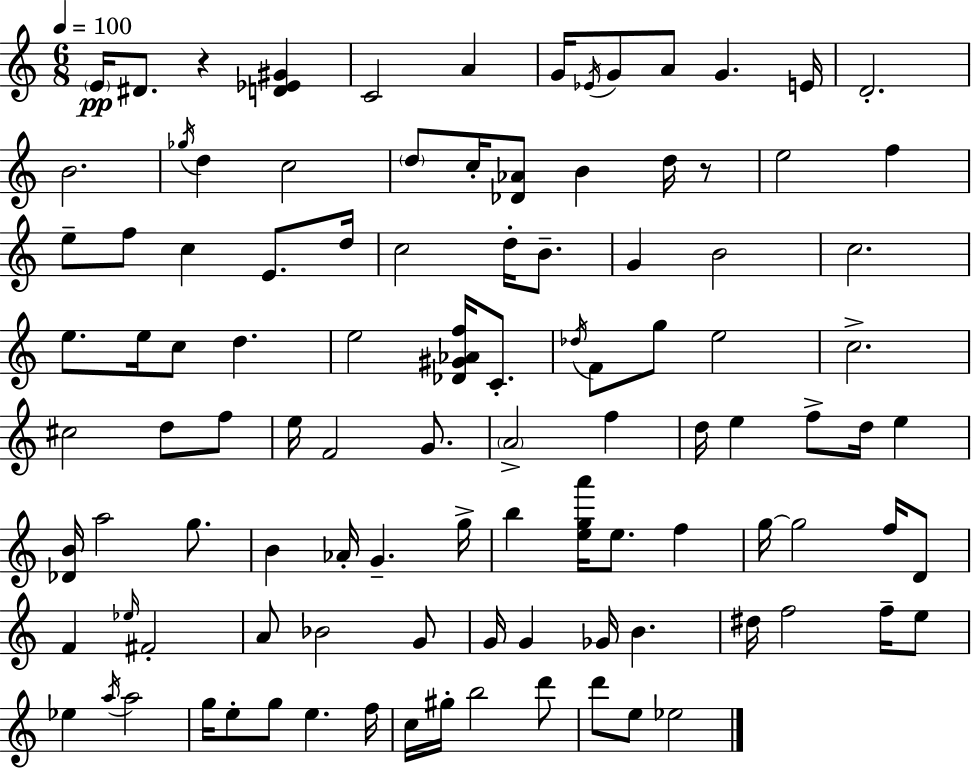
{
  \clef treble
  \numericTimeSignature
  \time 6/8
  \key a \minor
  \tempo 4 = 100
  \parenthesize e'16\pp dis'8. r4 <d' ees' gis'>4 | c'2 a'4 | g'16 \acciaccatura { ees'16 } g'8 a'8 g'4. e'16 | d'2.-. | \break b'2. | \acciaccatura { ges''16 } d''4 c''2 | \parenthesize d''8 c''16-. <des' aes'>8 b'4 d''16 r8 | e''2 f''4 | \break e''8-- f''8 c''4 e'8. d''16 | c''2 d''16-. b'8.-- | g'4 b'2 | c''2. | \break e''8. e''16 c''8 d''4. | e''2 <des' gis' aes' f''>16 c'8.-. | \acciaccatura { des''16 } f'8 g''8 e''2 | c''2.-> | \break cis''2 d''8 f''8 | e''16 f'2 g'8. | \parenthesize a'2-> f''4 | d''16 e''4 f''8-> d''16 e''4 | \break <des' b'>16 a''2 g''8. | b'4 aes'16-. g'4.-- g''16-> | b''4 <e'' g'' a'''>16 e''8. f''4 | g''16~ g''2 f''16 d'8 | \break f'4 \grace { ees''16 } fis'2-. | a'8 bes'2 g'8 | g'16 g'4 ges'16 b'4. | dis''16 f''2 f''16-- e''8 | \break ees''4 \acciaccatura { a''16 } a''2 | g''16 e''8-. g''8 e''4. f''16 | c''16 gis''16-. b''2 d'''8 | d'''8 e''8 ees''2 | \break \bar "|."
}